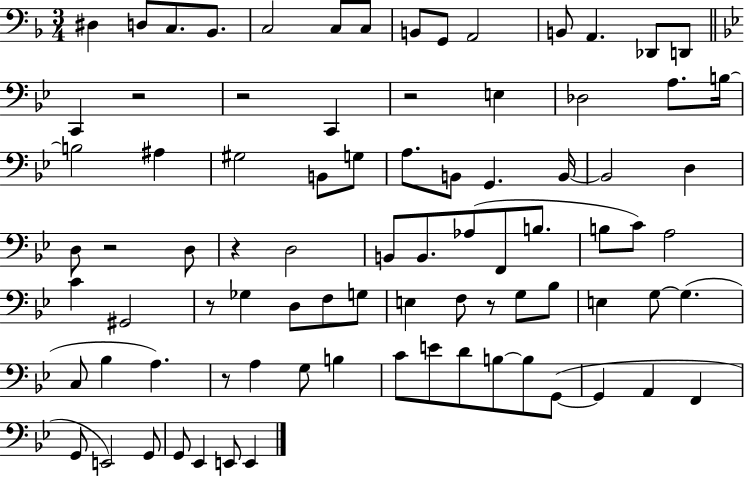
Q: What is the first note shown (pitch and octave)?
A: D#3